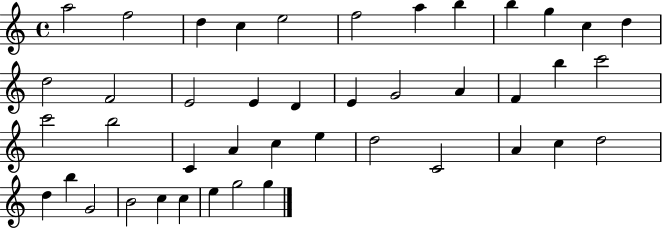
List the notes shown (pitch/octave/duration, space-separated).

A5/h F5/h D5/q C5/q E5/h F5/h A5/q B5/q B5/q G5/q C5/q D5/q D5/h F4/h E4/h E4/q D4/q E4/q G4/h A4/q F4/q B5/q C6/h C6/h B5/h C4/q A4/q C5/q E5/q D5/h C4/h A4/q C5/q D5/h D5/q B5/q G4/h B4/h C5/q C5/q E5/q G5/h G5/q